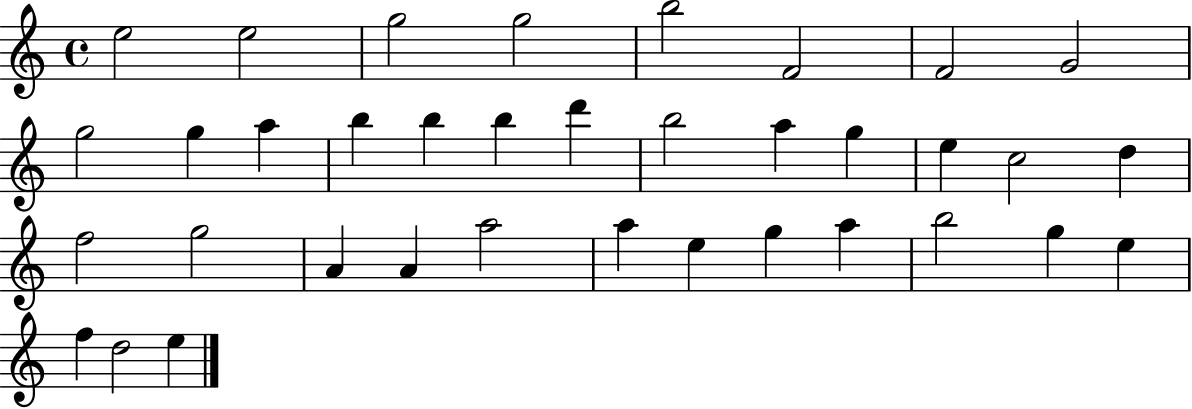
{
  \clef treble
  \time 4/4
  \defaultTimeSignature
  \key c \major
  e''2 e''2 | g''2 g''2 | b''2 f'2 | f'2 g'2 | \break g''2 g''4 a''4 | b''4 b''4 b''4 d'''4 | b''2 a''4 g''4 | e''4 c''2 d''4 | \break f''2 g''2 | a'4 a'4 a''2 | a''4 e''4 g''4 a''4 | b''2 g''4 e''4 | \break f''4 d''2 e''4 | \bar "|."
}